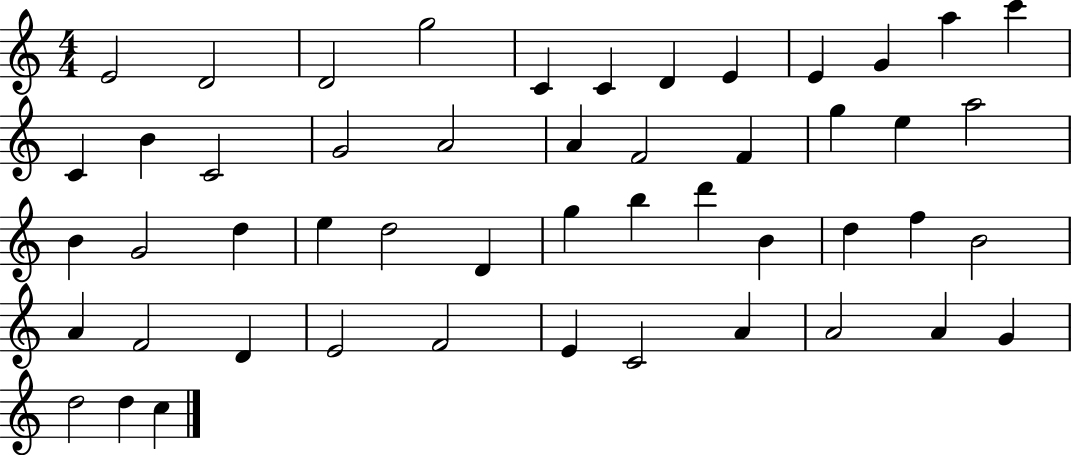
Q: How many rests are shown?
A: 0